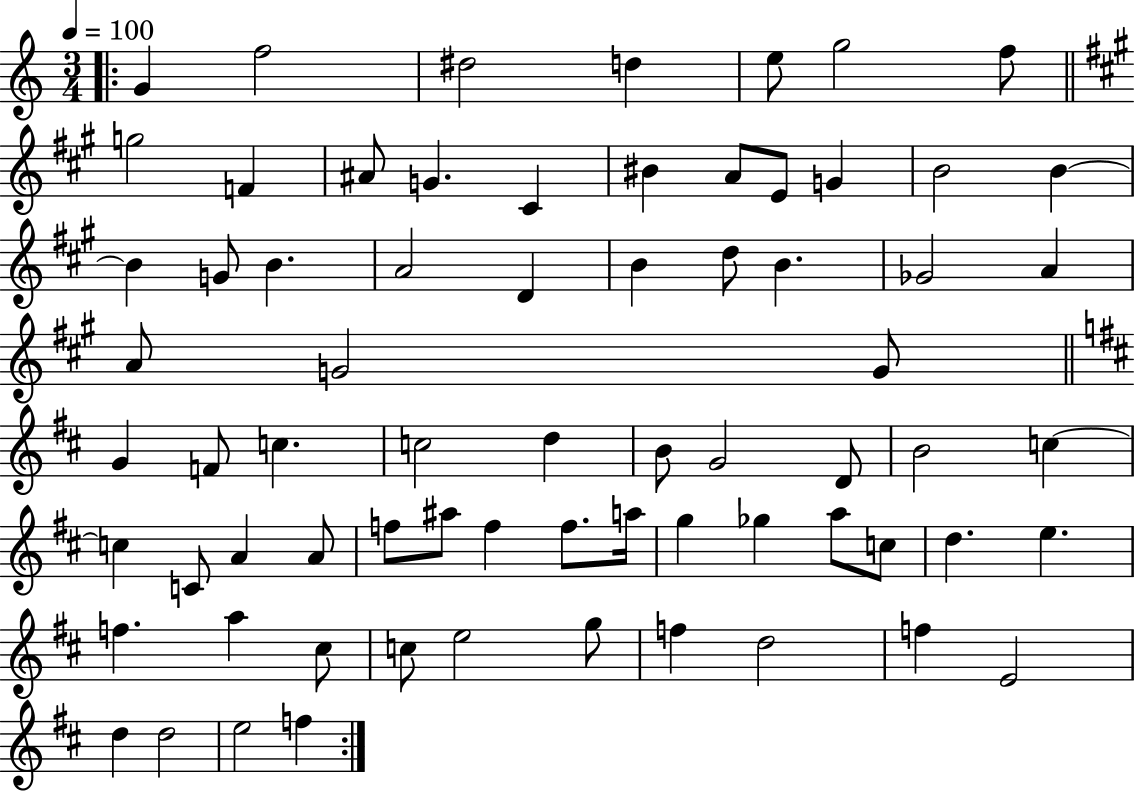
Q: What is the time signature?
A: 3/4